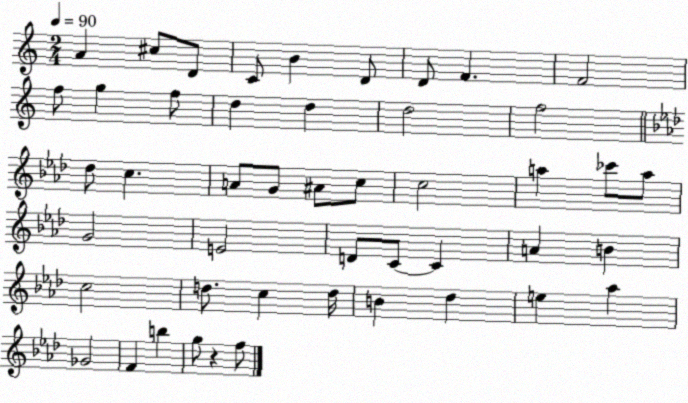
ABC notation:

X:1
T:
M:2/4
L:1/8
Q:1/4=90
K:C
A2 ^c D | C B2 D | D F3 | F4 |
f g2 f | d2 d2 | d4 | f4 ||
K:Ab
d c3 | =A G ^A c | c4 | =a2 _c' =a |
G4 | =E4 | =D C- C2 | =A2 =B2 |
c4 | =d3/2 c2 =d/2 | =B2 d2 | =e2 a2 |
_G4 | F2 =b2 | g z2 f |]